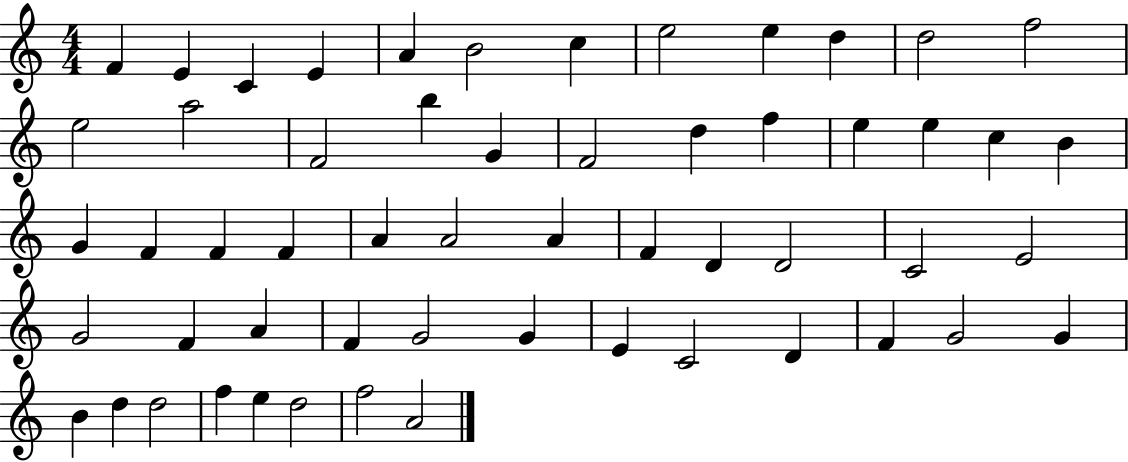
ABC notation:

X:1
T:
M:4/4
L:1/8
K:C
F2 E2 C2 E2 | A2 B4 c2 | e4 e2 d2 | d4 f4 |
e4 a4 | F4 b2 G2 | F4 d2 f2 | e2 e2 c2 B2 |
G2 F2 F2 F2 | A2 A4 A2 | F2 D2 D4 | C4 E4 |
G4 F2 A2 | F2 G4 G2 | E2 C4 D2 | F2 G4 G2 |
B2 d2 d4 | f2 e2 d4 | f4 A4 |]